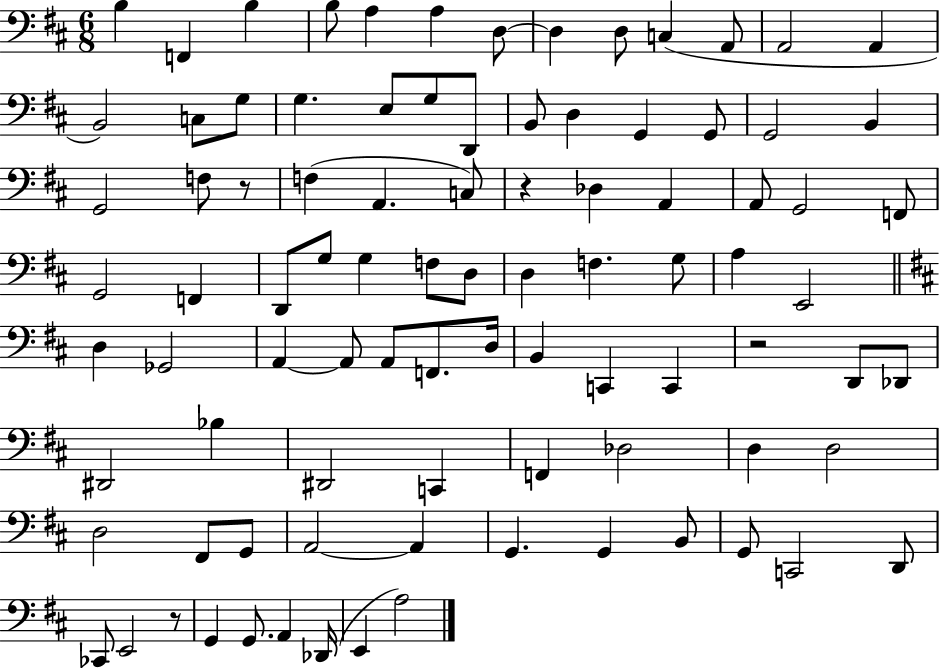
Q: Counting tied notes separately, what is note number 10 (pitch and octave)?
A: C3